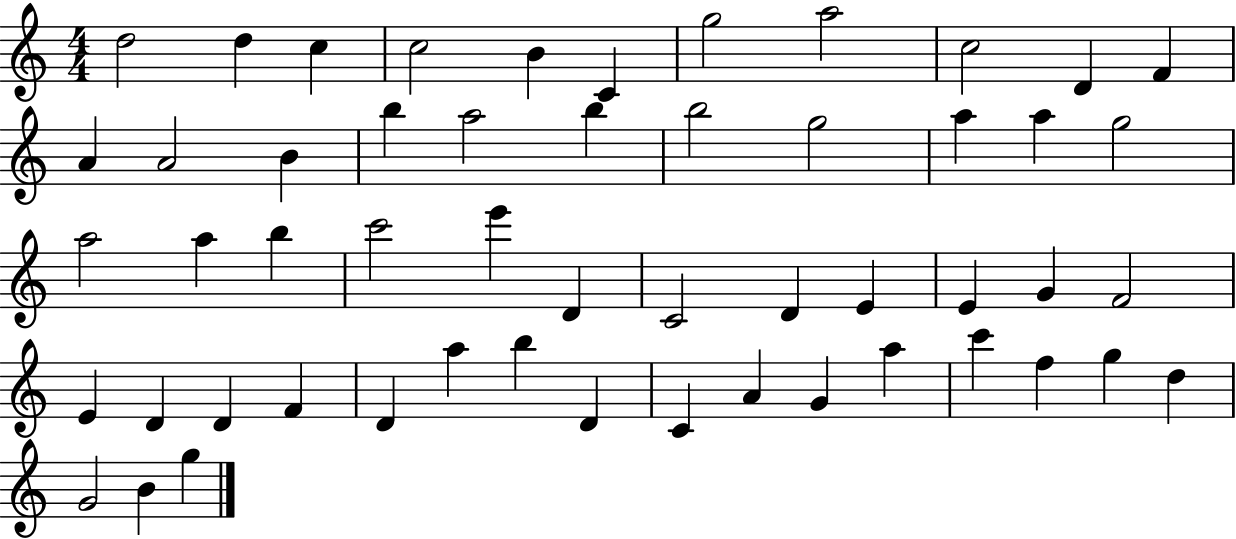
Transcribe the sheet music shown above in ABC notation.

X:1
T:
M:4/4
L:1/8
K:C
d4 d2 c2 | c4 B2 C2 | g4 a4 | c4 D2 F2 |
A2 A4 B2 | b2 a4 b2 | b4 g4 | a2 a2 g4 |
a4 a2 b2 | c'4 e'2 D2 | C4 D2 E2 | E2 G2 F4 |
E2 D2 D2 F2 | D2 a2 b2 D2 | C2 A2 G2 a2 | c'2 f2 g2 d2 |
G4 B2 g2 |]